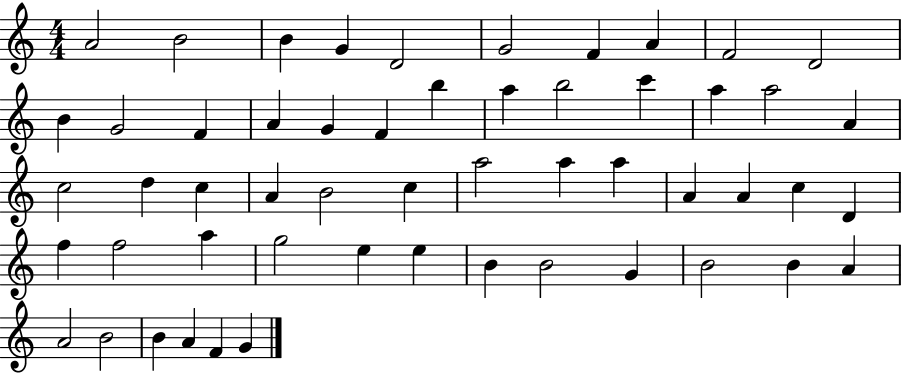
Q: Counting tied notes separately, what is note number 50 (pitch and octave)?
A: B4